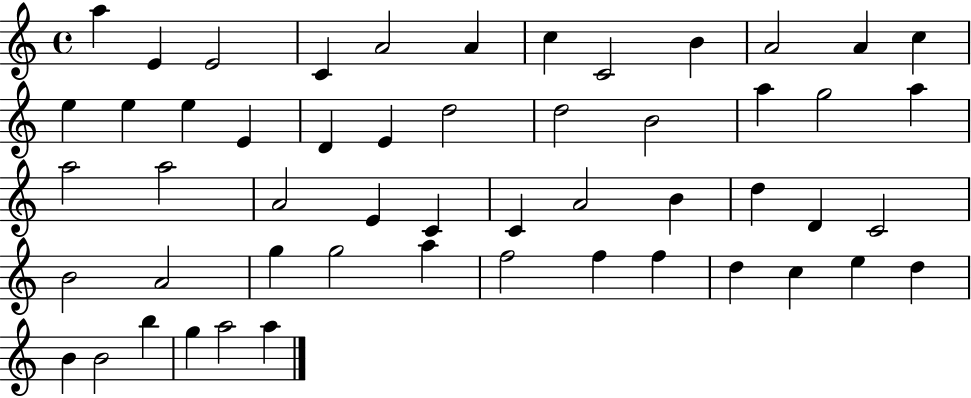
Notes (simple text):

A5/q E4/q E4/h C4/q A4/h A4/q C5/q C4/h B4/q A4/h A4/q C5/q E5/q E5/q E5/q E4/q D4/q E4/q D5/h D5/h B4/h A5/q G5/h A5/q A5/h A5/h A4/h E4/q C4/q C4/q A4/h B4/q D5/q D4/q C4/h B4/h A4/h G5/q G5/h A5/q F5/h F5/q F5/q D5/q C5/q E5/q D5/q B4/q B4/h B5/q G5/q A5/h A5/q